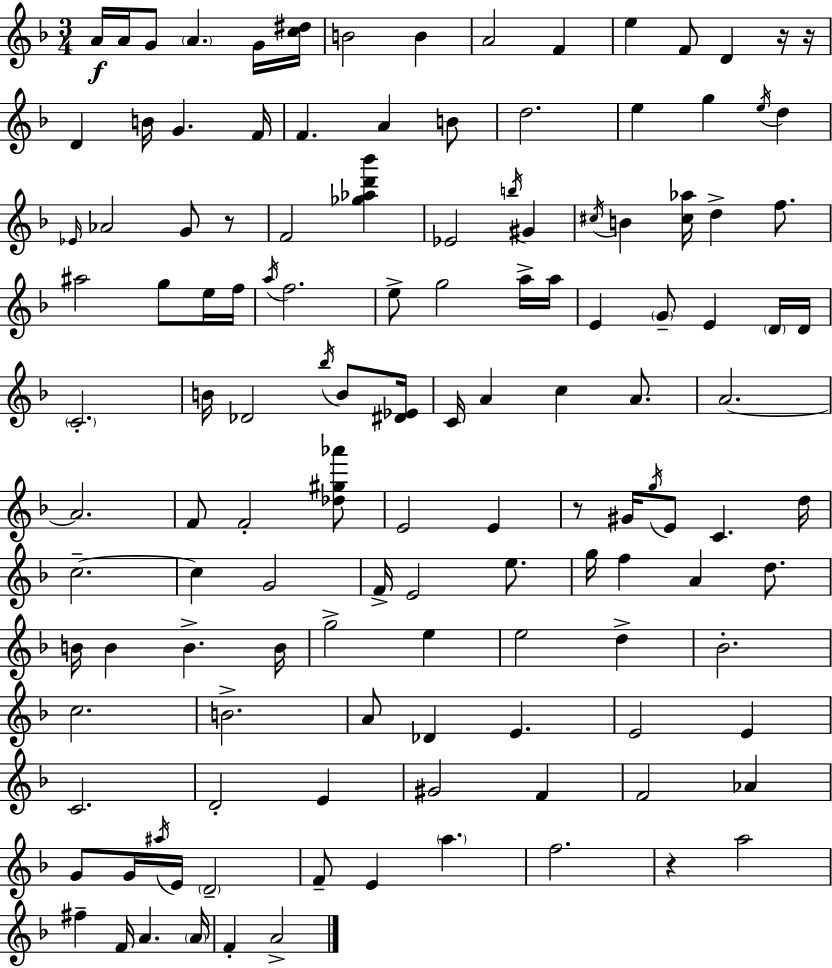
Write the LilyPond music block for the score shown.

{
  \clef treble
  \numericTimeSignature
  \time 3/4
  \key f \major
  a'16\f a'16 g'8 \parenthesize a'4. g'16 <c'' dis''>16 | b'2 b'4 | a'2 f'4 | e''4 f'8 d'4 r16 r16 | \break d'4 b'16 g'4. f'16 | f'4. a'4 b'8 | d''2. | e''4 g''4 \acciaccatura { e''16 } d''4 | \break \grace { ees'16 } aes'2 g'8 r8 | f'2 <ges'' aes'' d''' bes'''>4 | ees'2 \acciaccatura { b''16 } gis'4 | \acciaccatura { cis''16 } b'4 <cis'' aes''>16 d''4-> f''8. | \break ais''2 g''8 e''16 f''16 | \acciaccatura { a''16 } f''2. | e''8-> g''2 a''16-> a''16 | e'4 \parenthesize g'8-- e'4 \parenthesize d'16 d'16 | \break \parenthesize c'2.-. | b'16 des'2 \acciaccatura { bes''16 } b'8 <dis' ees'>16 | c'16 a'4 c''4 a'8. | a'2.~ | \break a'2. | f'8 f'2-. <des'' gis'' aes'''>8 | e'2 e'4 | r8 gis'16 \acciaccatura { g''16 } e'8 c'4. d''16 | \break c''2.--~ | c''4 g'2 | f'16-> e'2 e''8. | g''16 f''4 a'4 d''8. | \break b'16 b'4 b'4.-> b'16 | g''2-> e''4 | e''2 d''4-> | bes'2.-. | \break c''2. | b'2.-> | a'8 des'4 e'4. | e'2 e'4 | \break c'2. | d'2-. e'4 | gis'2 f'4 | f'2 aes'4 | \break g'8 g'16 \acciaccatura { ais''16 } e'16 \parenthesize d'2-- | f'8-- e'4 \parenthesize a''4. | f''2. | r4 a''2 | \break fis''4-- f'16 a'4. \parenthesize a'16 | f'4-. a'2-> | \bar "|."
}